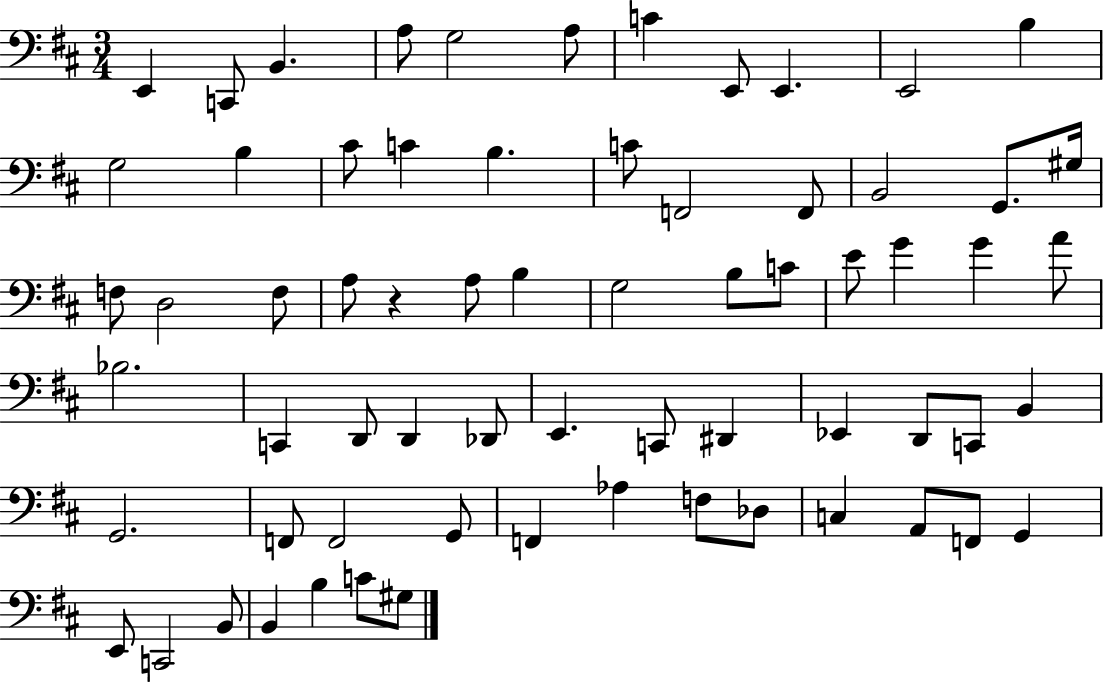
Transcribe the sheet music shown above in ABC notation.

X:1
T:
M:3/4
L:1/8
K:D clef=bass
E,,2 =C,, B,,3 | A, G,4 A, | =C2 E,, E,,3 | E,,4 B,2 |
G,4 B,2 | C =C2 B,3 | =C =F,,4 =F,, | B,,4 G,,3/2 ^G,/2 |
=F, D,4 =F, | A, z2 A, B,2 | G,4 B, =C | E G2 G2 A |
_B,6 | =C,,2 D,, D,,2 _D,, | E,,3 =C,, ^D,,2 | _E,,2 D,, =C,, B,,2 |
G,,6 | =F,, =F,,4 G,, | =F,,2 _A,2 =F, _D, | =C,2 A,, =F,, G,,2 |
E,, =C,,4 B,, | B,,2 B,2 =C ^G, |]